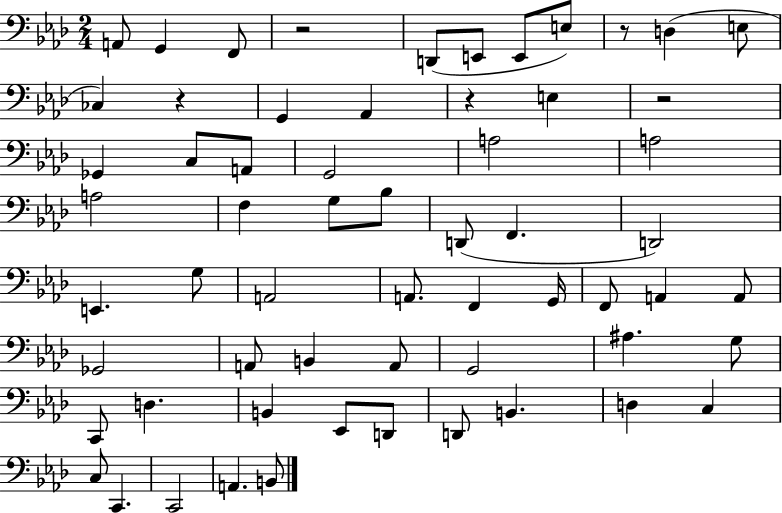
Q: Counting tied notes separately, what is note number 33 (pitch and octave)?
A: F2